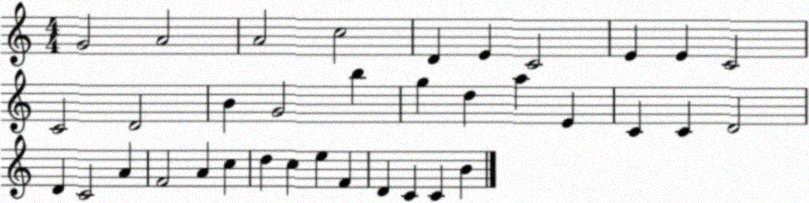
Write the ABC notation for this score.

X:1
T:
M:4/4
L:1/8
K:C
G4 A4 | A4 c4 | D2 E2 C4 | E2 E2 C4 |
C4 D4 | B2 G4 b2 | g2 d2 a2 E2 | C2 C2 D4 |
D2 C4 A2 | F4 A2 c2 | d2 c2 e2 F2 | D2 C2 C2 B2 |]